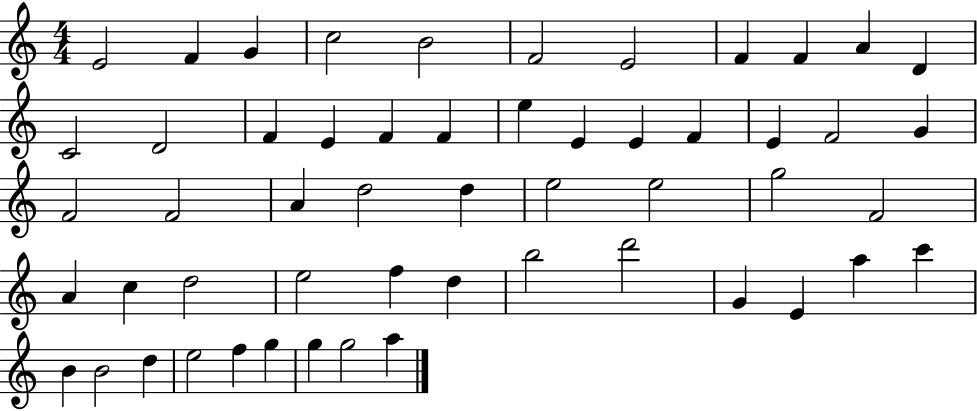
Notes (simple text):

E4/h F4/q G4/q C5/h B4/h F4/h E4/h F4/q F4/q A4/q D4/q C4/h D4/h F4/q E4/q F4/q F4/q E5/q E4/q E4/q F4/q E4/q F4/h G4/q F4/h F4/h A4/q D5/h D5/q E5/h E5/h G5/h F4/h A4/q C5/q D5/h E5/h F5/q D5/q B5/h D6/h G4/q E4/q A5/q C6/q B4/q B4/h D5/q E5/h F5/q G5/q G5/q G5/h A5/q